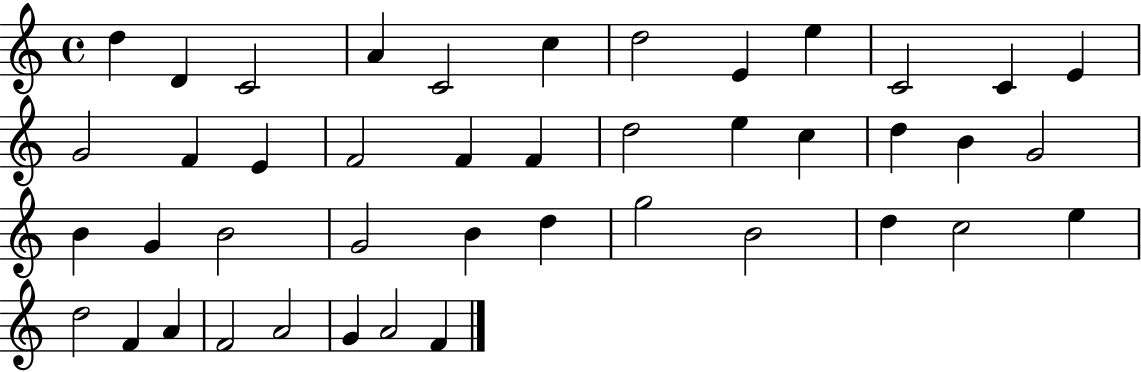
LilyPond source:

{
  \clef treble
  \time 4/4
  \defaultTimeSignature
  \key c \major
  d''4 d'4 c'2 | a'4 c'2 c''4 | d''2 e'4 e''4 | c'2 c'4 e'4 | \break g'2 f'4 e'4 | f'2 f'4 f'4 | d''2 e''4 c''4 | d''4 b'4 g'2 | \break b'4 g'4 b'2 | g'2 b'4 d''4 | g''2 b'2 | d''4 c''2 e''4 | \break d''2 f'4 a'4 | f'2 a'2 | g'4 a'2 f'4 | \bar "|."
}